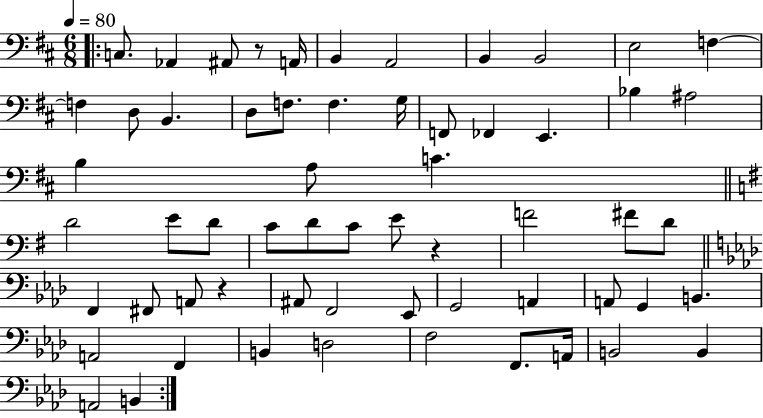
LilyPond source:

{
  \clef bass
  \numericTimeSignature
  \time 6/8
  \key d \major
  \tempo 4 = 80
  \repeat volta 2 { \bar ".|:" c8. aes,4 ais,8 r8 a,16 | b,4 a,2 | b,4 b,2 | e2 f4~ | \break f4 d8 b,4. | d8 f8. f4. g16 | f,8 fes,4 e,4. | bes4 ais2 | \break b4 a8 c'4. | \bar "||" \break \key g \major d'2 e'8 d'8 | c'8 d'8 c'8 e'8 r4 | f'2 fis'8 d'8 | \bar "||" \break \key aes \major f,4 fis,8 a,8 r4 | ais,8 f,2 ees,8 | g,2 a,4 | a,8 g,4 b,4. | \break a,2 f,4 | b,4 d2 | f2 f,8. a,16 | b,2 b,4 | \break a,2 b,4 | }
}